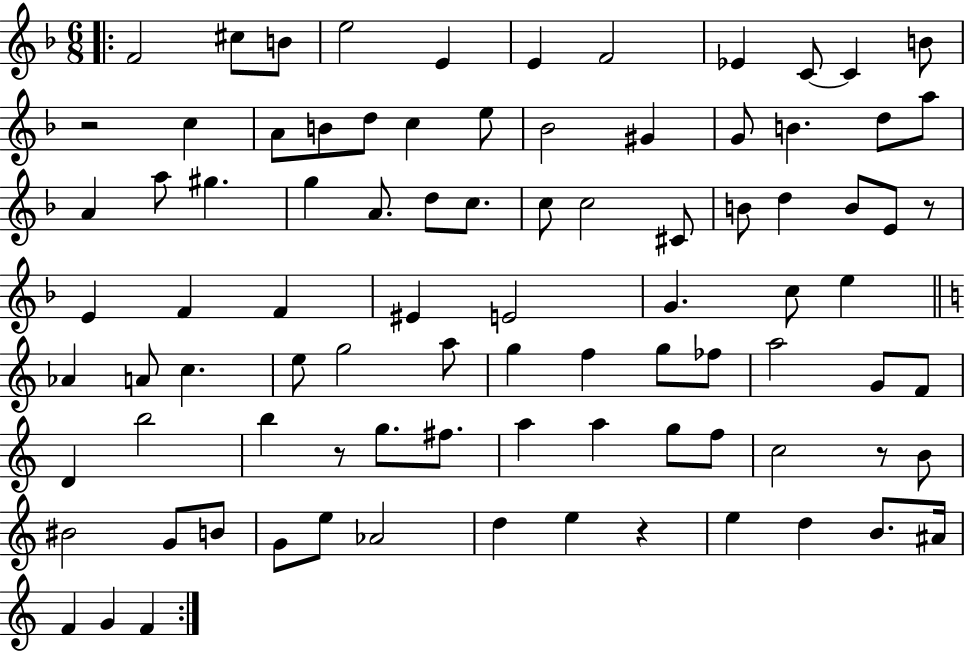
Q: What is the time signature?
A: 6/8